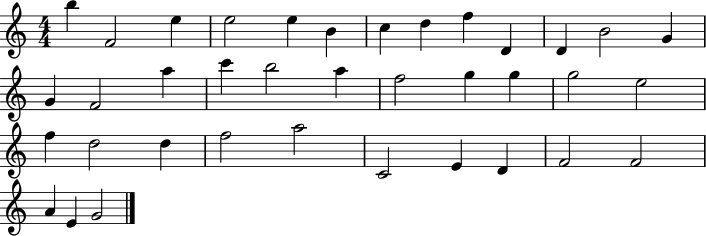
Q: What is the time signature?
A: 4/4